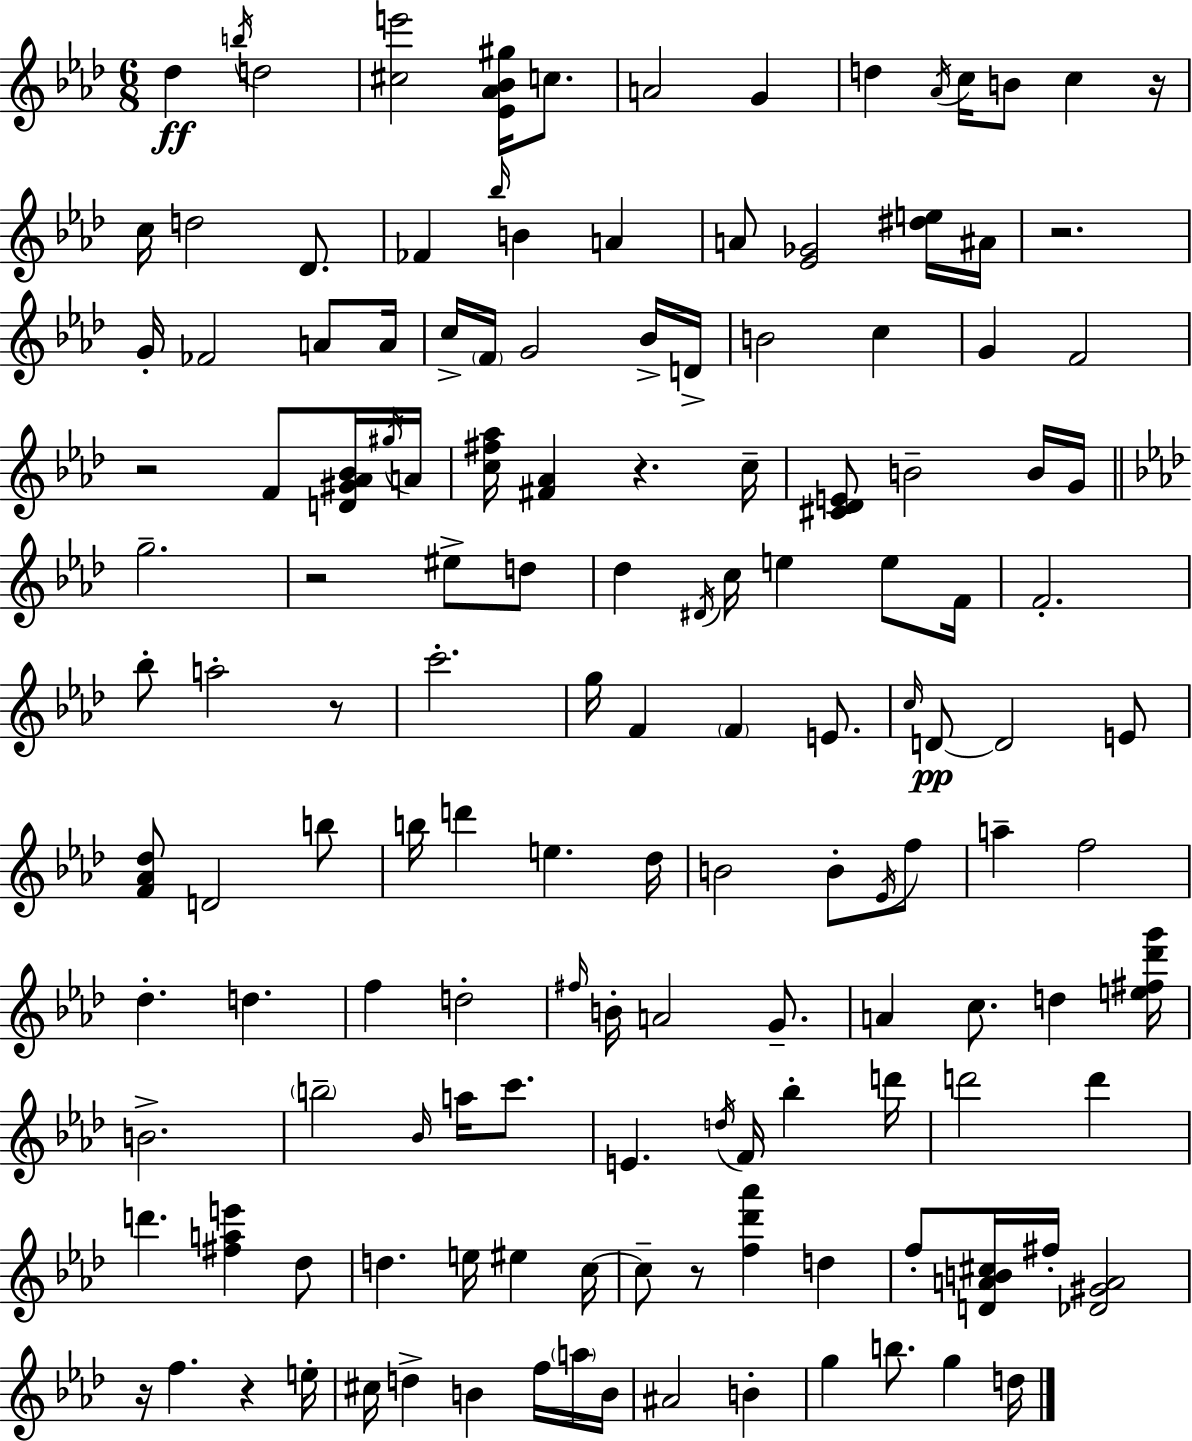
X:1
T:
M:6/8
L:1/8
K:Fm
!ff!d2 {/=b/2} =d4 | [^c=e']4 [_EAB^g]/2 =c3/2 | =A4 G2 | =d2 {/A/2} c/2 =B c2 z/2 |
c/2 =d4 _D3/2 | _F2 {b/2} =B2 =A2 | =A [E_G]4 [^d=e]/2 ^A/2 | z6 |
.G/2 _F4 =A =A/2 | !accent!c/2 F/2 G4 !accent!B/2 !accent!=D/2 | =B4 c2 | G2 F4 |
z4 F [=D^GAB]/2 {/^g/2} =A/2 | [c^fa]/2 [^FA]2 z3 !tenuto!c/2 | [^CD=E] !tenuto!=B4 =B/2 G/2 ||
K:Ab
!tenuto!g6 | z4 !accent!^e =d | d2 {/^D/2} c/2 =e2 =e F/2 | .F6 |
.b .=a4 z | .c'6 | g/2 F2 F2 =E3/2 | {c/2} !pp!=D- =D4 =E |
[FAd] =D4 =b | =b/2 =d'2 =e3 _d/2 | =B4 .=B {/E/2} f | !tenuto!=a2 f4 |
.d3 =d3 | f2 .=d4 | {^f/2} .=B/2 =A4 !tenuto!G3/2 | =A2 c3/2 =d2 [=e^f_d'g']/2 |
!accent!=B6 | !tenuto!=b4 {_B/2} =a/2 c'3/2 | =E3 {/=d/2} F/2 .b2 =d'/2 | =d'4 =d'2 |
=d'3 [^f=a=e']2 _d | =d3 =e/2 ^e2 c/2- | !tenuto!c z [fd'a']2 =d2 | .f [=D=A=B^c]/2 .^f/2 [_D^G=A]4 |
z/2 f3 z2 .=e/2 | ^c/2 !accent!=d2 =B2 f/2 =a/2 =B/2 | ^A4 .=B2 | g2 =b3/2 g2 =d/2 |]